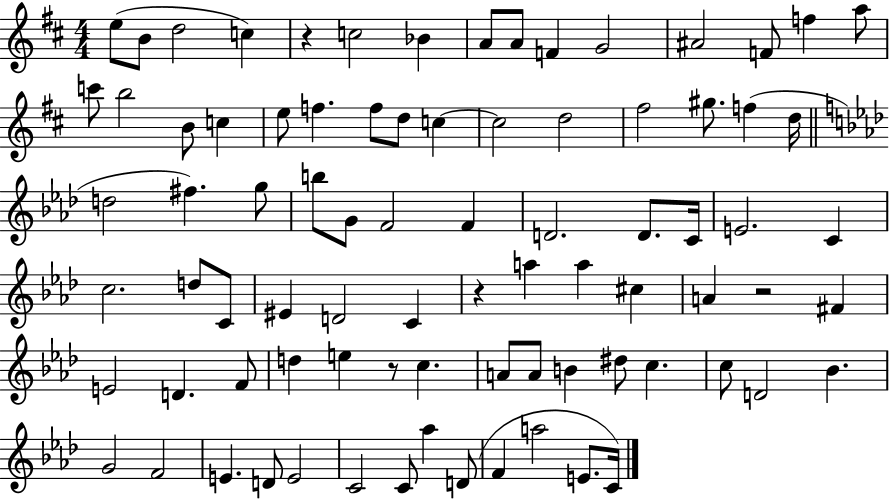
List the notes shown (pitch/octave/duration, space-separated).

E5/e B4/e D5/h C5/q R/q C5/h Bb4/q A4/e A4/e F4/q G4/h A#4/h F4/e F5/q A5/e C6/e B5/h B4/e C5/q E5/e F5/q. F5/e D5/e C5/q C5/h D5/h F#5/h G#5/e. F5/q D5/s D5/h F#5/q. G5/e B5/e G4/e F4/h F4/q D4/h. D4/e. C4/s E4/h. C4/q C5/h. D5/e C4/e E#4/q D4/h C4/q R/q A5/q A5/q C#5/q A4/q R/h F#4/q E4/h D4/q. F4/e D5/q E5/q R/e C5/q. A4/e A4/e B4/q D#5/e C5/q. C5/e D4/h Bb4/q. G4/h F4/h E4/q. D4/e E4/h C4/h C4/e Ab5/q D4/e F4/q A5/h E4/e. C4/s